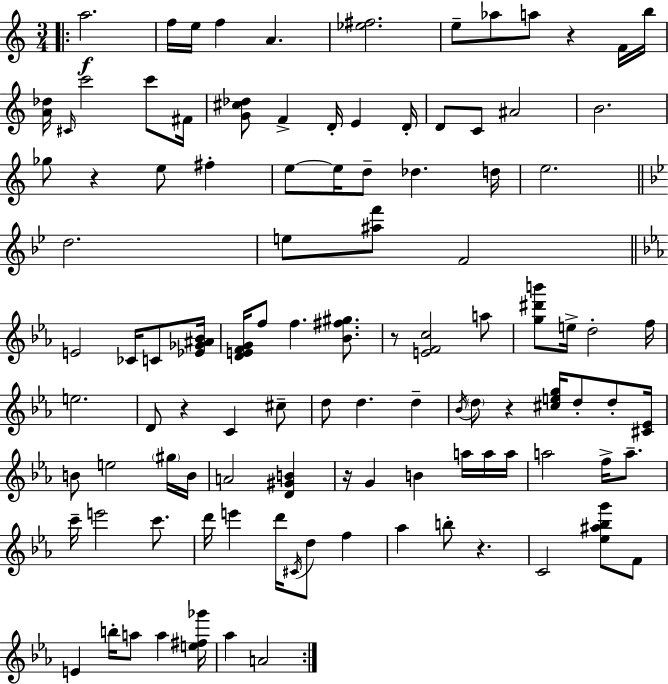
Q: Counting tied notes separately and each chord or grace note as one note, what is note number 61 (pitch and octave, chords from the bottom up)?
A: D5